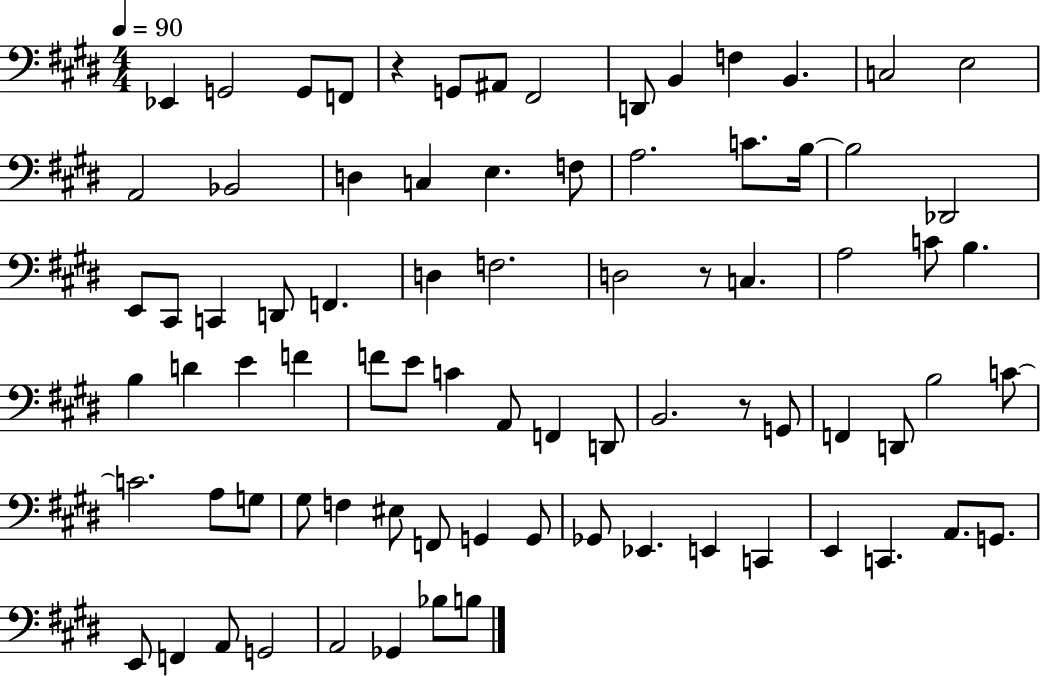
X:1
T:
M:4/4
L:1/8
Q:1/4=90
K:E clef=bass
_E,,2 =G,,4 =G,, =F,, | z2 =G,, ^A,, F,,4 | =D,, B,,2 =F,2 B,,3 | =C,4 E,4 |
A,,4 _B,,4 | =D,2 =C,2 E,3 =F, | A,6 =C3/2 B,/2- | B,4 _D,,4 |
E,, C,, =C,,2 =D,, =F,,3 | =D,2 =F,6 | =D,4 z =C,3 | A,4 =C B,3 |
B,2 =D2 E2 =F2 | =F E =C2 A,, =F,,2 =D,, | B,,6 z =G,, | =F,,2 =D,, B,4 =C- |
=C6 A, =G, | G, =F,2 ^E, =F,, =G,,2 =G,, | _G,, _E,,3 =E,,2 =C,,2 | E,,2 =C,,3 A,,3/2 =G,,3/2 |
E,, =F,,2 A,, =G,,4 | A,,4 _G,,2 _B, =B, |]